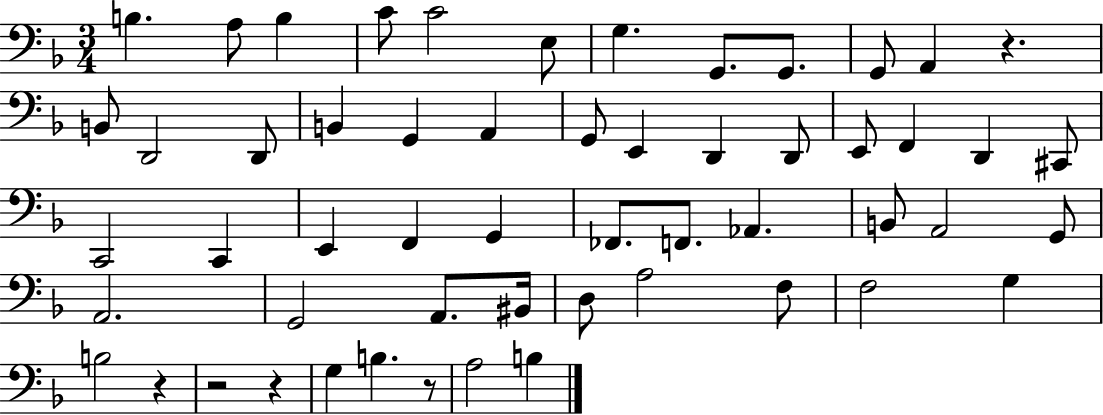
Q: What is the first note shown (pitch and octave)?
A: B3